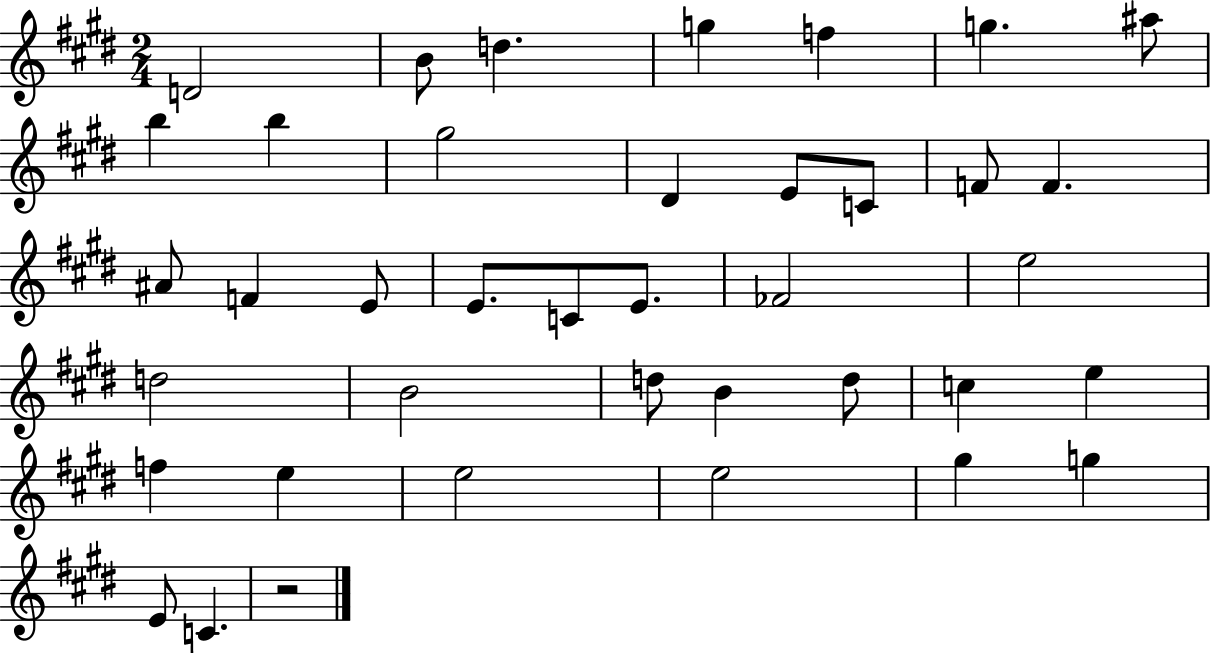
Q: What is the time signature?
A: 2/4